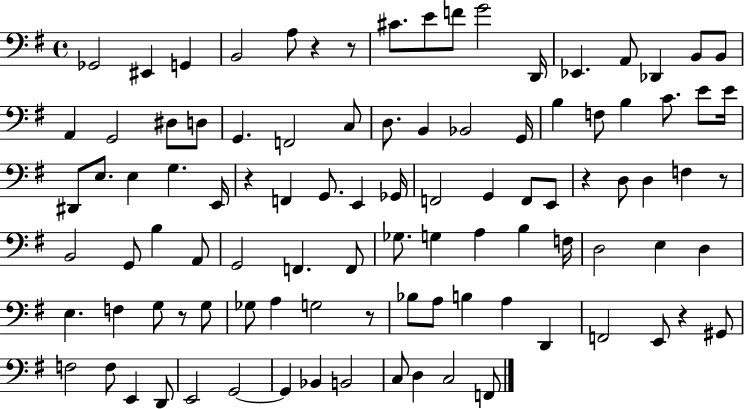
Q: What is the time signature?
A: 4/4